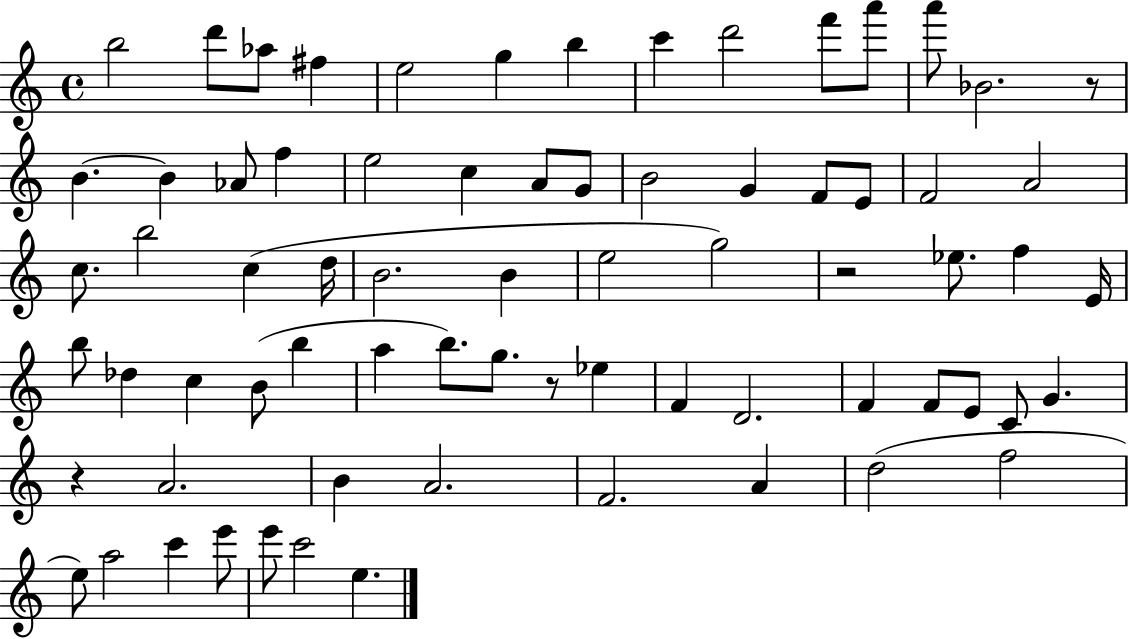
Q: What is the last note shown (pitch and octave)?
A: E5